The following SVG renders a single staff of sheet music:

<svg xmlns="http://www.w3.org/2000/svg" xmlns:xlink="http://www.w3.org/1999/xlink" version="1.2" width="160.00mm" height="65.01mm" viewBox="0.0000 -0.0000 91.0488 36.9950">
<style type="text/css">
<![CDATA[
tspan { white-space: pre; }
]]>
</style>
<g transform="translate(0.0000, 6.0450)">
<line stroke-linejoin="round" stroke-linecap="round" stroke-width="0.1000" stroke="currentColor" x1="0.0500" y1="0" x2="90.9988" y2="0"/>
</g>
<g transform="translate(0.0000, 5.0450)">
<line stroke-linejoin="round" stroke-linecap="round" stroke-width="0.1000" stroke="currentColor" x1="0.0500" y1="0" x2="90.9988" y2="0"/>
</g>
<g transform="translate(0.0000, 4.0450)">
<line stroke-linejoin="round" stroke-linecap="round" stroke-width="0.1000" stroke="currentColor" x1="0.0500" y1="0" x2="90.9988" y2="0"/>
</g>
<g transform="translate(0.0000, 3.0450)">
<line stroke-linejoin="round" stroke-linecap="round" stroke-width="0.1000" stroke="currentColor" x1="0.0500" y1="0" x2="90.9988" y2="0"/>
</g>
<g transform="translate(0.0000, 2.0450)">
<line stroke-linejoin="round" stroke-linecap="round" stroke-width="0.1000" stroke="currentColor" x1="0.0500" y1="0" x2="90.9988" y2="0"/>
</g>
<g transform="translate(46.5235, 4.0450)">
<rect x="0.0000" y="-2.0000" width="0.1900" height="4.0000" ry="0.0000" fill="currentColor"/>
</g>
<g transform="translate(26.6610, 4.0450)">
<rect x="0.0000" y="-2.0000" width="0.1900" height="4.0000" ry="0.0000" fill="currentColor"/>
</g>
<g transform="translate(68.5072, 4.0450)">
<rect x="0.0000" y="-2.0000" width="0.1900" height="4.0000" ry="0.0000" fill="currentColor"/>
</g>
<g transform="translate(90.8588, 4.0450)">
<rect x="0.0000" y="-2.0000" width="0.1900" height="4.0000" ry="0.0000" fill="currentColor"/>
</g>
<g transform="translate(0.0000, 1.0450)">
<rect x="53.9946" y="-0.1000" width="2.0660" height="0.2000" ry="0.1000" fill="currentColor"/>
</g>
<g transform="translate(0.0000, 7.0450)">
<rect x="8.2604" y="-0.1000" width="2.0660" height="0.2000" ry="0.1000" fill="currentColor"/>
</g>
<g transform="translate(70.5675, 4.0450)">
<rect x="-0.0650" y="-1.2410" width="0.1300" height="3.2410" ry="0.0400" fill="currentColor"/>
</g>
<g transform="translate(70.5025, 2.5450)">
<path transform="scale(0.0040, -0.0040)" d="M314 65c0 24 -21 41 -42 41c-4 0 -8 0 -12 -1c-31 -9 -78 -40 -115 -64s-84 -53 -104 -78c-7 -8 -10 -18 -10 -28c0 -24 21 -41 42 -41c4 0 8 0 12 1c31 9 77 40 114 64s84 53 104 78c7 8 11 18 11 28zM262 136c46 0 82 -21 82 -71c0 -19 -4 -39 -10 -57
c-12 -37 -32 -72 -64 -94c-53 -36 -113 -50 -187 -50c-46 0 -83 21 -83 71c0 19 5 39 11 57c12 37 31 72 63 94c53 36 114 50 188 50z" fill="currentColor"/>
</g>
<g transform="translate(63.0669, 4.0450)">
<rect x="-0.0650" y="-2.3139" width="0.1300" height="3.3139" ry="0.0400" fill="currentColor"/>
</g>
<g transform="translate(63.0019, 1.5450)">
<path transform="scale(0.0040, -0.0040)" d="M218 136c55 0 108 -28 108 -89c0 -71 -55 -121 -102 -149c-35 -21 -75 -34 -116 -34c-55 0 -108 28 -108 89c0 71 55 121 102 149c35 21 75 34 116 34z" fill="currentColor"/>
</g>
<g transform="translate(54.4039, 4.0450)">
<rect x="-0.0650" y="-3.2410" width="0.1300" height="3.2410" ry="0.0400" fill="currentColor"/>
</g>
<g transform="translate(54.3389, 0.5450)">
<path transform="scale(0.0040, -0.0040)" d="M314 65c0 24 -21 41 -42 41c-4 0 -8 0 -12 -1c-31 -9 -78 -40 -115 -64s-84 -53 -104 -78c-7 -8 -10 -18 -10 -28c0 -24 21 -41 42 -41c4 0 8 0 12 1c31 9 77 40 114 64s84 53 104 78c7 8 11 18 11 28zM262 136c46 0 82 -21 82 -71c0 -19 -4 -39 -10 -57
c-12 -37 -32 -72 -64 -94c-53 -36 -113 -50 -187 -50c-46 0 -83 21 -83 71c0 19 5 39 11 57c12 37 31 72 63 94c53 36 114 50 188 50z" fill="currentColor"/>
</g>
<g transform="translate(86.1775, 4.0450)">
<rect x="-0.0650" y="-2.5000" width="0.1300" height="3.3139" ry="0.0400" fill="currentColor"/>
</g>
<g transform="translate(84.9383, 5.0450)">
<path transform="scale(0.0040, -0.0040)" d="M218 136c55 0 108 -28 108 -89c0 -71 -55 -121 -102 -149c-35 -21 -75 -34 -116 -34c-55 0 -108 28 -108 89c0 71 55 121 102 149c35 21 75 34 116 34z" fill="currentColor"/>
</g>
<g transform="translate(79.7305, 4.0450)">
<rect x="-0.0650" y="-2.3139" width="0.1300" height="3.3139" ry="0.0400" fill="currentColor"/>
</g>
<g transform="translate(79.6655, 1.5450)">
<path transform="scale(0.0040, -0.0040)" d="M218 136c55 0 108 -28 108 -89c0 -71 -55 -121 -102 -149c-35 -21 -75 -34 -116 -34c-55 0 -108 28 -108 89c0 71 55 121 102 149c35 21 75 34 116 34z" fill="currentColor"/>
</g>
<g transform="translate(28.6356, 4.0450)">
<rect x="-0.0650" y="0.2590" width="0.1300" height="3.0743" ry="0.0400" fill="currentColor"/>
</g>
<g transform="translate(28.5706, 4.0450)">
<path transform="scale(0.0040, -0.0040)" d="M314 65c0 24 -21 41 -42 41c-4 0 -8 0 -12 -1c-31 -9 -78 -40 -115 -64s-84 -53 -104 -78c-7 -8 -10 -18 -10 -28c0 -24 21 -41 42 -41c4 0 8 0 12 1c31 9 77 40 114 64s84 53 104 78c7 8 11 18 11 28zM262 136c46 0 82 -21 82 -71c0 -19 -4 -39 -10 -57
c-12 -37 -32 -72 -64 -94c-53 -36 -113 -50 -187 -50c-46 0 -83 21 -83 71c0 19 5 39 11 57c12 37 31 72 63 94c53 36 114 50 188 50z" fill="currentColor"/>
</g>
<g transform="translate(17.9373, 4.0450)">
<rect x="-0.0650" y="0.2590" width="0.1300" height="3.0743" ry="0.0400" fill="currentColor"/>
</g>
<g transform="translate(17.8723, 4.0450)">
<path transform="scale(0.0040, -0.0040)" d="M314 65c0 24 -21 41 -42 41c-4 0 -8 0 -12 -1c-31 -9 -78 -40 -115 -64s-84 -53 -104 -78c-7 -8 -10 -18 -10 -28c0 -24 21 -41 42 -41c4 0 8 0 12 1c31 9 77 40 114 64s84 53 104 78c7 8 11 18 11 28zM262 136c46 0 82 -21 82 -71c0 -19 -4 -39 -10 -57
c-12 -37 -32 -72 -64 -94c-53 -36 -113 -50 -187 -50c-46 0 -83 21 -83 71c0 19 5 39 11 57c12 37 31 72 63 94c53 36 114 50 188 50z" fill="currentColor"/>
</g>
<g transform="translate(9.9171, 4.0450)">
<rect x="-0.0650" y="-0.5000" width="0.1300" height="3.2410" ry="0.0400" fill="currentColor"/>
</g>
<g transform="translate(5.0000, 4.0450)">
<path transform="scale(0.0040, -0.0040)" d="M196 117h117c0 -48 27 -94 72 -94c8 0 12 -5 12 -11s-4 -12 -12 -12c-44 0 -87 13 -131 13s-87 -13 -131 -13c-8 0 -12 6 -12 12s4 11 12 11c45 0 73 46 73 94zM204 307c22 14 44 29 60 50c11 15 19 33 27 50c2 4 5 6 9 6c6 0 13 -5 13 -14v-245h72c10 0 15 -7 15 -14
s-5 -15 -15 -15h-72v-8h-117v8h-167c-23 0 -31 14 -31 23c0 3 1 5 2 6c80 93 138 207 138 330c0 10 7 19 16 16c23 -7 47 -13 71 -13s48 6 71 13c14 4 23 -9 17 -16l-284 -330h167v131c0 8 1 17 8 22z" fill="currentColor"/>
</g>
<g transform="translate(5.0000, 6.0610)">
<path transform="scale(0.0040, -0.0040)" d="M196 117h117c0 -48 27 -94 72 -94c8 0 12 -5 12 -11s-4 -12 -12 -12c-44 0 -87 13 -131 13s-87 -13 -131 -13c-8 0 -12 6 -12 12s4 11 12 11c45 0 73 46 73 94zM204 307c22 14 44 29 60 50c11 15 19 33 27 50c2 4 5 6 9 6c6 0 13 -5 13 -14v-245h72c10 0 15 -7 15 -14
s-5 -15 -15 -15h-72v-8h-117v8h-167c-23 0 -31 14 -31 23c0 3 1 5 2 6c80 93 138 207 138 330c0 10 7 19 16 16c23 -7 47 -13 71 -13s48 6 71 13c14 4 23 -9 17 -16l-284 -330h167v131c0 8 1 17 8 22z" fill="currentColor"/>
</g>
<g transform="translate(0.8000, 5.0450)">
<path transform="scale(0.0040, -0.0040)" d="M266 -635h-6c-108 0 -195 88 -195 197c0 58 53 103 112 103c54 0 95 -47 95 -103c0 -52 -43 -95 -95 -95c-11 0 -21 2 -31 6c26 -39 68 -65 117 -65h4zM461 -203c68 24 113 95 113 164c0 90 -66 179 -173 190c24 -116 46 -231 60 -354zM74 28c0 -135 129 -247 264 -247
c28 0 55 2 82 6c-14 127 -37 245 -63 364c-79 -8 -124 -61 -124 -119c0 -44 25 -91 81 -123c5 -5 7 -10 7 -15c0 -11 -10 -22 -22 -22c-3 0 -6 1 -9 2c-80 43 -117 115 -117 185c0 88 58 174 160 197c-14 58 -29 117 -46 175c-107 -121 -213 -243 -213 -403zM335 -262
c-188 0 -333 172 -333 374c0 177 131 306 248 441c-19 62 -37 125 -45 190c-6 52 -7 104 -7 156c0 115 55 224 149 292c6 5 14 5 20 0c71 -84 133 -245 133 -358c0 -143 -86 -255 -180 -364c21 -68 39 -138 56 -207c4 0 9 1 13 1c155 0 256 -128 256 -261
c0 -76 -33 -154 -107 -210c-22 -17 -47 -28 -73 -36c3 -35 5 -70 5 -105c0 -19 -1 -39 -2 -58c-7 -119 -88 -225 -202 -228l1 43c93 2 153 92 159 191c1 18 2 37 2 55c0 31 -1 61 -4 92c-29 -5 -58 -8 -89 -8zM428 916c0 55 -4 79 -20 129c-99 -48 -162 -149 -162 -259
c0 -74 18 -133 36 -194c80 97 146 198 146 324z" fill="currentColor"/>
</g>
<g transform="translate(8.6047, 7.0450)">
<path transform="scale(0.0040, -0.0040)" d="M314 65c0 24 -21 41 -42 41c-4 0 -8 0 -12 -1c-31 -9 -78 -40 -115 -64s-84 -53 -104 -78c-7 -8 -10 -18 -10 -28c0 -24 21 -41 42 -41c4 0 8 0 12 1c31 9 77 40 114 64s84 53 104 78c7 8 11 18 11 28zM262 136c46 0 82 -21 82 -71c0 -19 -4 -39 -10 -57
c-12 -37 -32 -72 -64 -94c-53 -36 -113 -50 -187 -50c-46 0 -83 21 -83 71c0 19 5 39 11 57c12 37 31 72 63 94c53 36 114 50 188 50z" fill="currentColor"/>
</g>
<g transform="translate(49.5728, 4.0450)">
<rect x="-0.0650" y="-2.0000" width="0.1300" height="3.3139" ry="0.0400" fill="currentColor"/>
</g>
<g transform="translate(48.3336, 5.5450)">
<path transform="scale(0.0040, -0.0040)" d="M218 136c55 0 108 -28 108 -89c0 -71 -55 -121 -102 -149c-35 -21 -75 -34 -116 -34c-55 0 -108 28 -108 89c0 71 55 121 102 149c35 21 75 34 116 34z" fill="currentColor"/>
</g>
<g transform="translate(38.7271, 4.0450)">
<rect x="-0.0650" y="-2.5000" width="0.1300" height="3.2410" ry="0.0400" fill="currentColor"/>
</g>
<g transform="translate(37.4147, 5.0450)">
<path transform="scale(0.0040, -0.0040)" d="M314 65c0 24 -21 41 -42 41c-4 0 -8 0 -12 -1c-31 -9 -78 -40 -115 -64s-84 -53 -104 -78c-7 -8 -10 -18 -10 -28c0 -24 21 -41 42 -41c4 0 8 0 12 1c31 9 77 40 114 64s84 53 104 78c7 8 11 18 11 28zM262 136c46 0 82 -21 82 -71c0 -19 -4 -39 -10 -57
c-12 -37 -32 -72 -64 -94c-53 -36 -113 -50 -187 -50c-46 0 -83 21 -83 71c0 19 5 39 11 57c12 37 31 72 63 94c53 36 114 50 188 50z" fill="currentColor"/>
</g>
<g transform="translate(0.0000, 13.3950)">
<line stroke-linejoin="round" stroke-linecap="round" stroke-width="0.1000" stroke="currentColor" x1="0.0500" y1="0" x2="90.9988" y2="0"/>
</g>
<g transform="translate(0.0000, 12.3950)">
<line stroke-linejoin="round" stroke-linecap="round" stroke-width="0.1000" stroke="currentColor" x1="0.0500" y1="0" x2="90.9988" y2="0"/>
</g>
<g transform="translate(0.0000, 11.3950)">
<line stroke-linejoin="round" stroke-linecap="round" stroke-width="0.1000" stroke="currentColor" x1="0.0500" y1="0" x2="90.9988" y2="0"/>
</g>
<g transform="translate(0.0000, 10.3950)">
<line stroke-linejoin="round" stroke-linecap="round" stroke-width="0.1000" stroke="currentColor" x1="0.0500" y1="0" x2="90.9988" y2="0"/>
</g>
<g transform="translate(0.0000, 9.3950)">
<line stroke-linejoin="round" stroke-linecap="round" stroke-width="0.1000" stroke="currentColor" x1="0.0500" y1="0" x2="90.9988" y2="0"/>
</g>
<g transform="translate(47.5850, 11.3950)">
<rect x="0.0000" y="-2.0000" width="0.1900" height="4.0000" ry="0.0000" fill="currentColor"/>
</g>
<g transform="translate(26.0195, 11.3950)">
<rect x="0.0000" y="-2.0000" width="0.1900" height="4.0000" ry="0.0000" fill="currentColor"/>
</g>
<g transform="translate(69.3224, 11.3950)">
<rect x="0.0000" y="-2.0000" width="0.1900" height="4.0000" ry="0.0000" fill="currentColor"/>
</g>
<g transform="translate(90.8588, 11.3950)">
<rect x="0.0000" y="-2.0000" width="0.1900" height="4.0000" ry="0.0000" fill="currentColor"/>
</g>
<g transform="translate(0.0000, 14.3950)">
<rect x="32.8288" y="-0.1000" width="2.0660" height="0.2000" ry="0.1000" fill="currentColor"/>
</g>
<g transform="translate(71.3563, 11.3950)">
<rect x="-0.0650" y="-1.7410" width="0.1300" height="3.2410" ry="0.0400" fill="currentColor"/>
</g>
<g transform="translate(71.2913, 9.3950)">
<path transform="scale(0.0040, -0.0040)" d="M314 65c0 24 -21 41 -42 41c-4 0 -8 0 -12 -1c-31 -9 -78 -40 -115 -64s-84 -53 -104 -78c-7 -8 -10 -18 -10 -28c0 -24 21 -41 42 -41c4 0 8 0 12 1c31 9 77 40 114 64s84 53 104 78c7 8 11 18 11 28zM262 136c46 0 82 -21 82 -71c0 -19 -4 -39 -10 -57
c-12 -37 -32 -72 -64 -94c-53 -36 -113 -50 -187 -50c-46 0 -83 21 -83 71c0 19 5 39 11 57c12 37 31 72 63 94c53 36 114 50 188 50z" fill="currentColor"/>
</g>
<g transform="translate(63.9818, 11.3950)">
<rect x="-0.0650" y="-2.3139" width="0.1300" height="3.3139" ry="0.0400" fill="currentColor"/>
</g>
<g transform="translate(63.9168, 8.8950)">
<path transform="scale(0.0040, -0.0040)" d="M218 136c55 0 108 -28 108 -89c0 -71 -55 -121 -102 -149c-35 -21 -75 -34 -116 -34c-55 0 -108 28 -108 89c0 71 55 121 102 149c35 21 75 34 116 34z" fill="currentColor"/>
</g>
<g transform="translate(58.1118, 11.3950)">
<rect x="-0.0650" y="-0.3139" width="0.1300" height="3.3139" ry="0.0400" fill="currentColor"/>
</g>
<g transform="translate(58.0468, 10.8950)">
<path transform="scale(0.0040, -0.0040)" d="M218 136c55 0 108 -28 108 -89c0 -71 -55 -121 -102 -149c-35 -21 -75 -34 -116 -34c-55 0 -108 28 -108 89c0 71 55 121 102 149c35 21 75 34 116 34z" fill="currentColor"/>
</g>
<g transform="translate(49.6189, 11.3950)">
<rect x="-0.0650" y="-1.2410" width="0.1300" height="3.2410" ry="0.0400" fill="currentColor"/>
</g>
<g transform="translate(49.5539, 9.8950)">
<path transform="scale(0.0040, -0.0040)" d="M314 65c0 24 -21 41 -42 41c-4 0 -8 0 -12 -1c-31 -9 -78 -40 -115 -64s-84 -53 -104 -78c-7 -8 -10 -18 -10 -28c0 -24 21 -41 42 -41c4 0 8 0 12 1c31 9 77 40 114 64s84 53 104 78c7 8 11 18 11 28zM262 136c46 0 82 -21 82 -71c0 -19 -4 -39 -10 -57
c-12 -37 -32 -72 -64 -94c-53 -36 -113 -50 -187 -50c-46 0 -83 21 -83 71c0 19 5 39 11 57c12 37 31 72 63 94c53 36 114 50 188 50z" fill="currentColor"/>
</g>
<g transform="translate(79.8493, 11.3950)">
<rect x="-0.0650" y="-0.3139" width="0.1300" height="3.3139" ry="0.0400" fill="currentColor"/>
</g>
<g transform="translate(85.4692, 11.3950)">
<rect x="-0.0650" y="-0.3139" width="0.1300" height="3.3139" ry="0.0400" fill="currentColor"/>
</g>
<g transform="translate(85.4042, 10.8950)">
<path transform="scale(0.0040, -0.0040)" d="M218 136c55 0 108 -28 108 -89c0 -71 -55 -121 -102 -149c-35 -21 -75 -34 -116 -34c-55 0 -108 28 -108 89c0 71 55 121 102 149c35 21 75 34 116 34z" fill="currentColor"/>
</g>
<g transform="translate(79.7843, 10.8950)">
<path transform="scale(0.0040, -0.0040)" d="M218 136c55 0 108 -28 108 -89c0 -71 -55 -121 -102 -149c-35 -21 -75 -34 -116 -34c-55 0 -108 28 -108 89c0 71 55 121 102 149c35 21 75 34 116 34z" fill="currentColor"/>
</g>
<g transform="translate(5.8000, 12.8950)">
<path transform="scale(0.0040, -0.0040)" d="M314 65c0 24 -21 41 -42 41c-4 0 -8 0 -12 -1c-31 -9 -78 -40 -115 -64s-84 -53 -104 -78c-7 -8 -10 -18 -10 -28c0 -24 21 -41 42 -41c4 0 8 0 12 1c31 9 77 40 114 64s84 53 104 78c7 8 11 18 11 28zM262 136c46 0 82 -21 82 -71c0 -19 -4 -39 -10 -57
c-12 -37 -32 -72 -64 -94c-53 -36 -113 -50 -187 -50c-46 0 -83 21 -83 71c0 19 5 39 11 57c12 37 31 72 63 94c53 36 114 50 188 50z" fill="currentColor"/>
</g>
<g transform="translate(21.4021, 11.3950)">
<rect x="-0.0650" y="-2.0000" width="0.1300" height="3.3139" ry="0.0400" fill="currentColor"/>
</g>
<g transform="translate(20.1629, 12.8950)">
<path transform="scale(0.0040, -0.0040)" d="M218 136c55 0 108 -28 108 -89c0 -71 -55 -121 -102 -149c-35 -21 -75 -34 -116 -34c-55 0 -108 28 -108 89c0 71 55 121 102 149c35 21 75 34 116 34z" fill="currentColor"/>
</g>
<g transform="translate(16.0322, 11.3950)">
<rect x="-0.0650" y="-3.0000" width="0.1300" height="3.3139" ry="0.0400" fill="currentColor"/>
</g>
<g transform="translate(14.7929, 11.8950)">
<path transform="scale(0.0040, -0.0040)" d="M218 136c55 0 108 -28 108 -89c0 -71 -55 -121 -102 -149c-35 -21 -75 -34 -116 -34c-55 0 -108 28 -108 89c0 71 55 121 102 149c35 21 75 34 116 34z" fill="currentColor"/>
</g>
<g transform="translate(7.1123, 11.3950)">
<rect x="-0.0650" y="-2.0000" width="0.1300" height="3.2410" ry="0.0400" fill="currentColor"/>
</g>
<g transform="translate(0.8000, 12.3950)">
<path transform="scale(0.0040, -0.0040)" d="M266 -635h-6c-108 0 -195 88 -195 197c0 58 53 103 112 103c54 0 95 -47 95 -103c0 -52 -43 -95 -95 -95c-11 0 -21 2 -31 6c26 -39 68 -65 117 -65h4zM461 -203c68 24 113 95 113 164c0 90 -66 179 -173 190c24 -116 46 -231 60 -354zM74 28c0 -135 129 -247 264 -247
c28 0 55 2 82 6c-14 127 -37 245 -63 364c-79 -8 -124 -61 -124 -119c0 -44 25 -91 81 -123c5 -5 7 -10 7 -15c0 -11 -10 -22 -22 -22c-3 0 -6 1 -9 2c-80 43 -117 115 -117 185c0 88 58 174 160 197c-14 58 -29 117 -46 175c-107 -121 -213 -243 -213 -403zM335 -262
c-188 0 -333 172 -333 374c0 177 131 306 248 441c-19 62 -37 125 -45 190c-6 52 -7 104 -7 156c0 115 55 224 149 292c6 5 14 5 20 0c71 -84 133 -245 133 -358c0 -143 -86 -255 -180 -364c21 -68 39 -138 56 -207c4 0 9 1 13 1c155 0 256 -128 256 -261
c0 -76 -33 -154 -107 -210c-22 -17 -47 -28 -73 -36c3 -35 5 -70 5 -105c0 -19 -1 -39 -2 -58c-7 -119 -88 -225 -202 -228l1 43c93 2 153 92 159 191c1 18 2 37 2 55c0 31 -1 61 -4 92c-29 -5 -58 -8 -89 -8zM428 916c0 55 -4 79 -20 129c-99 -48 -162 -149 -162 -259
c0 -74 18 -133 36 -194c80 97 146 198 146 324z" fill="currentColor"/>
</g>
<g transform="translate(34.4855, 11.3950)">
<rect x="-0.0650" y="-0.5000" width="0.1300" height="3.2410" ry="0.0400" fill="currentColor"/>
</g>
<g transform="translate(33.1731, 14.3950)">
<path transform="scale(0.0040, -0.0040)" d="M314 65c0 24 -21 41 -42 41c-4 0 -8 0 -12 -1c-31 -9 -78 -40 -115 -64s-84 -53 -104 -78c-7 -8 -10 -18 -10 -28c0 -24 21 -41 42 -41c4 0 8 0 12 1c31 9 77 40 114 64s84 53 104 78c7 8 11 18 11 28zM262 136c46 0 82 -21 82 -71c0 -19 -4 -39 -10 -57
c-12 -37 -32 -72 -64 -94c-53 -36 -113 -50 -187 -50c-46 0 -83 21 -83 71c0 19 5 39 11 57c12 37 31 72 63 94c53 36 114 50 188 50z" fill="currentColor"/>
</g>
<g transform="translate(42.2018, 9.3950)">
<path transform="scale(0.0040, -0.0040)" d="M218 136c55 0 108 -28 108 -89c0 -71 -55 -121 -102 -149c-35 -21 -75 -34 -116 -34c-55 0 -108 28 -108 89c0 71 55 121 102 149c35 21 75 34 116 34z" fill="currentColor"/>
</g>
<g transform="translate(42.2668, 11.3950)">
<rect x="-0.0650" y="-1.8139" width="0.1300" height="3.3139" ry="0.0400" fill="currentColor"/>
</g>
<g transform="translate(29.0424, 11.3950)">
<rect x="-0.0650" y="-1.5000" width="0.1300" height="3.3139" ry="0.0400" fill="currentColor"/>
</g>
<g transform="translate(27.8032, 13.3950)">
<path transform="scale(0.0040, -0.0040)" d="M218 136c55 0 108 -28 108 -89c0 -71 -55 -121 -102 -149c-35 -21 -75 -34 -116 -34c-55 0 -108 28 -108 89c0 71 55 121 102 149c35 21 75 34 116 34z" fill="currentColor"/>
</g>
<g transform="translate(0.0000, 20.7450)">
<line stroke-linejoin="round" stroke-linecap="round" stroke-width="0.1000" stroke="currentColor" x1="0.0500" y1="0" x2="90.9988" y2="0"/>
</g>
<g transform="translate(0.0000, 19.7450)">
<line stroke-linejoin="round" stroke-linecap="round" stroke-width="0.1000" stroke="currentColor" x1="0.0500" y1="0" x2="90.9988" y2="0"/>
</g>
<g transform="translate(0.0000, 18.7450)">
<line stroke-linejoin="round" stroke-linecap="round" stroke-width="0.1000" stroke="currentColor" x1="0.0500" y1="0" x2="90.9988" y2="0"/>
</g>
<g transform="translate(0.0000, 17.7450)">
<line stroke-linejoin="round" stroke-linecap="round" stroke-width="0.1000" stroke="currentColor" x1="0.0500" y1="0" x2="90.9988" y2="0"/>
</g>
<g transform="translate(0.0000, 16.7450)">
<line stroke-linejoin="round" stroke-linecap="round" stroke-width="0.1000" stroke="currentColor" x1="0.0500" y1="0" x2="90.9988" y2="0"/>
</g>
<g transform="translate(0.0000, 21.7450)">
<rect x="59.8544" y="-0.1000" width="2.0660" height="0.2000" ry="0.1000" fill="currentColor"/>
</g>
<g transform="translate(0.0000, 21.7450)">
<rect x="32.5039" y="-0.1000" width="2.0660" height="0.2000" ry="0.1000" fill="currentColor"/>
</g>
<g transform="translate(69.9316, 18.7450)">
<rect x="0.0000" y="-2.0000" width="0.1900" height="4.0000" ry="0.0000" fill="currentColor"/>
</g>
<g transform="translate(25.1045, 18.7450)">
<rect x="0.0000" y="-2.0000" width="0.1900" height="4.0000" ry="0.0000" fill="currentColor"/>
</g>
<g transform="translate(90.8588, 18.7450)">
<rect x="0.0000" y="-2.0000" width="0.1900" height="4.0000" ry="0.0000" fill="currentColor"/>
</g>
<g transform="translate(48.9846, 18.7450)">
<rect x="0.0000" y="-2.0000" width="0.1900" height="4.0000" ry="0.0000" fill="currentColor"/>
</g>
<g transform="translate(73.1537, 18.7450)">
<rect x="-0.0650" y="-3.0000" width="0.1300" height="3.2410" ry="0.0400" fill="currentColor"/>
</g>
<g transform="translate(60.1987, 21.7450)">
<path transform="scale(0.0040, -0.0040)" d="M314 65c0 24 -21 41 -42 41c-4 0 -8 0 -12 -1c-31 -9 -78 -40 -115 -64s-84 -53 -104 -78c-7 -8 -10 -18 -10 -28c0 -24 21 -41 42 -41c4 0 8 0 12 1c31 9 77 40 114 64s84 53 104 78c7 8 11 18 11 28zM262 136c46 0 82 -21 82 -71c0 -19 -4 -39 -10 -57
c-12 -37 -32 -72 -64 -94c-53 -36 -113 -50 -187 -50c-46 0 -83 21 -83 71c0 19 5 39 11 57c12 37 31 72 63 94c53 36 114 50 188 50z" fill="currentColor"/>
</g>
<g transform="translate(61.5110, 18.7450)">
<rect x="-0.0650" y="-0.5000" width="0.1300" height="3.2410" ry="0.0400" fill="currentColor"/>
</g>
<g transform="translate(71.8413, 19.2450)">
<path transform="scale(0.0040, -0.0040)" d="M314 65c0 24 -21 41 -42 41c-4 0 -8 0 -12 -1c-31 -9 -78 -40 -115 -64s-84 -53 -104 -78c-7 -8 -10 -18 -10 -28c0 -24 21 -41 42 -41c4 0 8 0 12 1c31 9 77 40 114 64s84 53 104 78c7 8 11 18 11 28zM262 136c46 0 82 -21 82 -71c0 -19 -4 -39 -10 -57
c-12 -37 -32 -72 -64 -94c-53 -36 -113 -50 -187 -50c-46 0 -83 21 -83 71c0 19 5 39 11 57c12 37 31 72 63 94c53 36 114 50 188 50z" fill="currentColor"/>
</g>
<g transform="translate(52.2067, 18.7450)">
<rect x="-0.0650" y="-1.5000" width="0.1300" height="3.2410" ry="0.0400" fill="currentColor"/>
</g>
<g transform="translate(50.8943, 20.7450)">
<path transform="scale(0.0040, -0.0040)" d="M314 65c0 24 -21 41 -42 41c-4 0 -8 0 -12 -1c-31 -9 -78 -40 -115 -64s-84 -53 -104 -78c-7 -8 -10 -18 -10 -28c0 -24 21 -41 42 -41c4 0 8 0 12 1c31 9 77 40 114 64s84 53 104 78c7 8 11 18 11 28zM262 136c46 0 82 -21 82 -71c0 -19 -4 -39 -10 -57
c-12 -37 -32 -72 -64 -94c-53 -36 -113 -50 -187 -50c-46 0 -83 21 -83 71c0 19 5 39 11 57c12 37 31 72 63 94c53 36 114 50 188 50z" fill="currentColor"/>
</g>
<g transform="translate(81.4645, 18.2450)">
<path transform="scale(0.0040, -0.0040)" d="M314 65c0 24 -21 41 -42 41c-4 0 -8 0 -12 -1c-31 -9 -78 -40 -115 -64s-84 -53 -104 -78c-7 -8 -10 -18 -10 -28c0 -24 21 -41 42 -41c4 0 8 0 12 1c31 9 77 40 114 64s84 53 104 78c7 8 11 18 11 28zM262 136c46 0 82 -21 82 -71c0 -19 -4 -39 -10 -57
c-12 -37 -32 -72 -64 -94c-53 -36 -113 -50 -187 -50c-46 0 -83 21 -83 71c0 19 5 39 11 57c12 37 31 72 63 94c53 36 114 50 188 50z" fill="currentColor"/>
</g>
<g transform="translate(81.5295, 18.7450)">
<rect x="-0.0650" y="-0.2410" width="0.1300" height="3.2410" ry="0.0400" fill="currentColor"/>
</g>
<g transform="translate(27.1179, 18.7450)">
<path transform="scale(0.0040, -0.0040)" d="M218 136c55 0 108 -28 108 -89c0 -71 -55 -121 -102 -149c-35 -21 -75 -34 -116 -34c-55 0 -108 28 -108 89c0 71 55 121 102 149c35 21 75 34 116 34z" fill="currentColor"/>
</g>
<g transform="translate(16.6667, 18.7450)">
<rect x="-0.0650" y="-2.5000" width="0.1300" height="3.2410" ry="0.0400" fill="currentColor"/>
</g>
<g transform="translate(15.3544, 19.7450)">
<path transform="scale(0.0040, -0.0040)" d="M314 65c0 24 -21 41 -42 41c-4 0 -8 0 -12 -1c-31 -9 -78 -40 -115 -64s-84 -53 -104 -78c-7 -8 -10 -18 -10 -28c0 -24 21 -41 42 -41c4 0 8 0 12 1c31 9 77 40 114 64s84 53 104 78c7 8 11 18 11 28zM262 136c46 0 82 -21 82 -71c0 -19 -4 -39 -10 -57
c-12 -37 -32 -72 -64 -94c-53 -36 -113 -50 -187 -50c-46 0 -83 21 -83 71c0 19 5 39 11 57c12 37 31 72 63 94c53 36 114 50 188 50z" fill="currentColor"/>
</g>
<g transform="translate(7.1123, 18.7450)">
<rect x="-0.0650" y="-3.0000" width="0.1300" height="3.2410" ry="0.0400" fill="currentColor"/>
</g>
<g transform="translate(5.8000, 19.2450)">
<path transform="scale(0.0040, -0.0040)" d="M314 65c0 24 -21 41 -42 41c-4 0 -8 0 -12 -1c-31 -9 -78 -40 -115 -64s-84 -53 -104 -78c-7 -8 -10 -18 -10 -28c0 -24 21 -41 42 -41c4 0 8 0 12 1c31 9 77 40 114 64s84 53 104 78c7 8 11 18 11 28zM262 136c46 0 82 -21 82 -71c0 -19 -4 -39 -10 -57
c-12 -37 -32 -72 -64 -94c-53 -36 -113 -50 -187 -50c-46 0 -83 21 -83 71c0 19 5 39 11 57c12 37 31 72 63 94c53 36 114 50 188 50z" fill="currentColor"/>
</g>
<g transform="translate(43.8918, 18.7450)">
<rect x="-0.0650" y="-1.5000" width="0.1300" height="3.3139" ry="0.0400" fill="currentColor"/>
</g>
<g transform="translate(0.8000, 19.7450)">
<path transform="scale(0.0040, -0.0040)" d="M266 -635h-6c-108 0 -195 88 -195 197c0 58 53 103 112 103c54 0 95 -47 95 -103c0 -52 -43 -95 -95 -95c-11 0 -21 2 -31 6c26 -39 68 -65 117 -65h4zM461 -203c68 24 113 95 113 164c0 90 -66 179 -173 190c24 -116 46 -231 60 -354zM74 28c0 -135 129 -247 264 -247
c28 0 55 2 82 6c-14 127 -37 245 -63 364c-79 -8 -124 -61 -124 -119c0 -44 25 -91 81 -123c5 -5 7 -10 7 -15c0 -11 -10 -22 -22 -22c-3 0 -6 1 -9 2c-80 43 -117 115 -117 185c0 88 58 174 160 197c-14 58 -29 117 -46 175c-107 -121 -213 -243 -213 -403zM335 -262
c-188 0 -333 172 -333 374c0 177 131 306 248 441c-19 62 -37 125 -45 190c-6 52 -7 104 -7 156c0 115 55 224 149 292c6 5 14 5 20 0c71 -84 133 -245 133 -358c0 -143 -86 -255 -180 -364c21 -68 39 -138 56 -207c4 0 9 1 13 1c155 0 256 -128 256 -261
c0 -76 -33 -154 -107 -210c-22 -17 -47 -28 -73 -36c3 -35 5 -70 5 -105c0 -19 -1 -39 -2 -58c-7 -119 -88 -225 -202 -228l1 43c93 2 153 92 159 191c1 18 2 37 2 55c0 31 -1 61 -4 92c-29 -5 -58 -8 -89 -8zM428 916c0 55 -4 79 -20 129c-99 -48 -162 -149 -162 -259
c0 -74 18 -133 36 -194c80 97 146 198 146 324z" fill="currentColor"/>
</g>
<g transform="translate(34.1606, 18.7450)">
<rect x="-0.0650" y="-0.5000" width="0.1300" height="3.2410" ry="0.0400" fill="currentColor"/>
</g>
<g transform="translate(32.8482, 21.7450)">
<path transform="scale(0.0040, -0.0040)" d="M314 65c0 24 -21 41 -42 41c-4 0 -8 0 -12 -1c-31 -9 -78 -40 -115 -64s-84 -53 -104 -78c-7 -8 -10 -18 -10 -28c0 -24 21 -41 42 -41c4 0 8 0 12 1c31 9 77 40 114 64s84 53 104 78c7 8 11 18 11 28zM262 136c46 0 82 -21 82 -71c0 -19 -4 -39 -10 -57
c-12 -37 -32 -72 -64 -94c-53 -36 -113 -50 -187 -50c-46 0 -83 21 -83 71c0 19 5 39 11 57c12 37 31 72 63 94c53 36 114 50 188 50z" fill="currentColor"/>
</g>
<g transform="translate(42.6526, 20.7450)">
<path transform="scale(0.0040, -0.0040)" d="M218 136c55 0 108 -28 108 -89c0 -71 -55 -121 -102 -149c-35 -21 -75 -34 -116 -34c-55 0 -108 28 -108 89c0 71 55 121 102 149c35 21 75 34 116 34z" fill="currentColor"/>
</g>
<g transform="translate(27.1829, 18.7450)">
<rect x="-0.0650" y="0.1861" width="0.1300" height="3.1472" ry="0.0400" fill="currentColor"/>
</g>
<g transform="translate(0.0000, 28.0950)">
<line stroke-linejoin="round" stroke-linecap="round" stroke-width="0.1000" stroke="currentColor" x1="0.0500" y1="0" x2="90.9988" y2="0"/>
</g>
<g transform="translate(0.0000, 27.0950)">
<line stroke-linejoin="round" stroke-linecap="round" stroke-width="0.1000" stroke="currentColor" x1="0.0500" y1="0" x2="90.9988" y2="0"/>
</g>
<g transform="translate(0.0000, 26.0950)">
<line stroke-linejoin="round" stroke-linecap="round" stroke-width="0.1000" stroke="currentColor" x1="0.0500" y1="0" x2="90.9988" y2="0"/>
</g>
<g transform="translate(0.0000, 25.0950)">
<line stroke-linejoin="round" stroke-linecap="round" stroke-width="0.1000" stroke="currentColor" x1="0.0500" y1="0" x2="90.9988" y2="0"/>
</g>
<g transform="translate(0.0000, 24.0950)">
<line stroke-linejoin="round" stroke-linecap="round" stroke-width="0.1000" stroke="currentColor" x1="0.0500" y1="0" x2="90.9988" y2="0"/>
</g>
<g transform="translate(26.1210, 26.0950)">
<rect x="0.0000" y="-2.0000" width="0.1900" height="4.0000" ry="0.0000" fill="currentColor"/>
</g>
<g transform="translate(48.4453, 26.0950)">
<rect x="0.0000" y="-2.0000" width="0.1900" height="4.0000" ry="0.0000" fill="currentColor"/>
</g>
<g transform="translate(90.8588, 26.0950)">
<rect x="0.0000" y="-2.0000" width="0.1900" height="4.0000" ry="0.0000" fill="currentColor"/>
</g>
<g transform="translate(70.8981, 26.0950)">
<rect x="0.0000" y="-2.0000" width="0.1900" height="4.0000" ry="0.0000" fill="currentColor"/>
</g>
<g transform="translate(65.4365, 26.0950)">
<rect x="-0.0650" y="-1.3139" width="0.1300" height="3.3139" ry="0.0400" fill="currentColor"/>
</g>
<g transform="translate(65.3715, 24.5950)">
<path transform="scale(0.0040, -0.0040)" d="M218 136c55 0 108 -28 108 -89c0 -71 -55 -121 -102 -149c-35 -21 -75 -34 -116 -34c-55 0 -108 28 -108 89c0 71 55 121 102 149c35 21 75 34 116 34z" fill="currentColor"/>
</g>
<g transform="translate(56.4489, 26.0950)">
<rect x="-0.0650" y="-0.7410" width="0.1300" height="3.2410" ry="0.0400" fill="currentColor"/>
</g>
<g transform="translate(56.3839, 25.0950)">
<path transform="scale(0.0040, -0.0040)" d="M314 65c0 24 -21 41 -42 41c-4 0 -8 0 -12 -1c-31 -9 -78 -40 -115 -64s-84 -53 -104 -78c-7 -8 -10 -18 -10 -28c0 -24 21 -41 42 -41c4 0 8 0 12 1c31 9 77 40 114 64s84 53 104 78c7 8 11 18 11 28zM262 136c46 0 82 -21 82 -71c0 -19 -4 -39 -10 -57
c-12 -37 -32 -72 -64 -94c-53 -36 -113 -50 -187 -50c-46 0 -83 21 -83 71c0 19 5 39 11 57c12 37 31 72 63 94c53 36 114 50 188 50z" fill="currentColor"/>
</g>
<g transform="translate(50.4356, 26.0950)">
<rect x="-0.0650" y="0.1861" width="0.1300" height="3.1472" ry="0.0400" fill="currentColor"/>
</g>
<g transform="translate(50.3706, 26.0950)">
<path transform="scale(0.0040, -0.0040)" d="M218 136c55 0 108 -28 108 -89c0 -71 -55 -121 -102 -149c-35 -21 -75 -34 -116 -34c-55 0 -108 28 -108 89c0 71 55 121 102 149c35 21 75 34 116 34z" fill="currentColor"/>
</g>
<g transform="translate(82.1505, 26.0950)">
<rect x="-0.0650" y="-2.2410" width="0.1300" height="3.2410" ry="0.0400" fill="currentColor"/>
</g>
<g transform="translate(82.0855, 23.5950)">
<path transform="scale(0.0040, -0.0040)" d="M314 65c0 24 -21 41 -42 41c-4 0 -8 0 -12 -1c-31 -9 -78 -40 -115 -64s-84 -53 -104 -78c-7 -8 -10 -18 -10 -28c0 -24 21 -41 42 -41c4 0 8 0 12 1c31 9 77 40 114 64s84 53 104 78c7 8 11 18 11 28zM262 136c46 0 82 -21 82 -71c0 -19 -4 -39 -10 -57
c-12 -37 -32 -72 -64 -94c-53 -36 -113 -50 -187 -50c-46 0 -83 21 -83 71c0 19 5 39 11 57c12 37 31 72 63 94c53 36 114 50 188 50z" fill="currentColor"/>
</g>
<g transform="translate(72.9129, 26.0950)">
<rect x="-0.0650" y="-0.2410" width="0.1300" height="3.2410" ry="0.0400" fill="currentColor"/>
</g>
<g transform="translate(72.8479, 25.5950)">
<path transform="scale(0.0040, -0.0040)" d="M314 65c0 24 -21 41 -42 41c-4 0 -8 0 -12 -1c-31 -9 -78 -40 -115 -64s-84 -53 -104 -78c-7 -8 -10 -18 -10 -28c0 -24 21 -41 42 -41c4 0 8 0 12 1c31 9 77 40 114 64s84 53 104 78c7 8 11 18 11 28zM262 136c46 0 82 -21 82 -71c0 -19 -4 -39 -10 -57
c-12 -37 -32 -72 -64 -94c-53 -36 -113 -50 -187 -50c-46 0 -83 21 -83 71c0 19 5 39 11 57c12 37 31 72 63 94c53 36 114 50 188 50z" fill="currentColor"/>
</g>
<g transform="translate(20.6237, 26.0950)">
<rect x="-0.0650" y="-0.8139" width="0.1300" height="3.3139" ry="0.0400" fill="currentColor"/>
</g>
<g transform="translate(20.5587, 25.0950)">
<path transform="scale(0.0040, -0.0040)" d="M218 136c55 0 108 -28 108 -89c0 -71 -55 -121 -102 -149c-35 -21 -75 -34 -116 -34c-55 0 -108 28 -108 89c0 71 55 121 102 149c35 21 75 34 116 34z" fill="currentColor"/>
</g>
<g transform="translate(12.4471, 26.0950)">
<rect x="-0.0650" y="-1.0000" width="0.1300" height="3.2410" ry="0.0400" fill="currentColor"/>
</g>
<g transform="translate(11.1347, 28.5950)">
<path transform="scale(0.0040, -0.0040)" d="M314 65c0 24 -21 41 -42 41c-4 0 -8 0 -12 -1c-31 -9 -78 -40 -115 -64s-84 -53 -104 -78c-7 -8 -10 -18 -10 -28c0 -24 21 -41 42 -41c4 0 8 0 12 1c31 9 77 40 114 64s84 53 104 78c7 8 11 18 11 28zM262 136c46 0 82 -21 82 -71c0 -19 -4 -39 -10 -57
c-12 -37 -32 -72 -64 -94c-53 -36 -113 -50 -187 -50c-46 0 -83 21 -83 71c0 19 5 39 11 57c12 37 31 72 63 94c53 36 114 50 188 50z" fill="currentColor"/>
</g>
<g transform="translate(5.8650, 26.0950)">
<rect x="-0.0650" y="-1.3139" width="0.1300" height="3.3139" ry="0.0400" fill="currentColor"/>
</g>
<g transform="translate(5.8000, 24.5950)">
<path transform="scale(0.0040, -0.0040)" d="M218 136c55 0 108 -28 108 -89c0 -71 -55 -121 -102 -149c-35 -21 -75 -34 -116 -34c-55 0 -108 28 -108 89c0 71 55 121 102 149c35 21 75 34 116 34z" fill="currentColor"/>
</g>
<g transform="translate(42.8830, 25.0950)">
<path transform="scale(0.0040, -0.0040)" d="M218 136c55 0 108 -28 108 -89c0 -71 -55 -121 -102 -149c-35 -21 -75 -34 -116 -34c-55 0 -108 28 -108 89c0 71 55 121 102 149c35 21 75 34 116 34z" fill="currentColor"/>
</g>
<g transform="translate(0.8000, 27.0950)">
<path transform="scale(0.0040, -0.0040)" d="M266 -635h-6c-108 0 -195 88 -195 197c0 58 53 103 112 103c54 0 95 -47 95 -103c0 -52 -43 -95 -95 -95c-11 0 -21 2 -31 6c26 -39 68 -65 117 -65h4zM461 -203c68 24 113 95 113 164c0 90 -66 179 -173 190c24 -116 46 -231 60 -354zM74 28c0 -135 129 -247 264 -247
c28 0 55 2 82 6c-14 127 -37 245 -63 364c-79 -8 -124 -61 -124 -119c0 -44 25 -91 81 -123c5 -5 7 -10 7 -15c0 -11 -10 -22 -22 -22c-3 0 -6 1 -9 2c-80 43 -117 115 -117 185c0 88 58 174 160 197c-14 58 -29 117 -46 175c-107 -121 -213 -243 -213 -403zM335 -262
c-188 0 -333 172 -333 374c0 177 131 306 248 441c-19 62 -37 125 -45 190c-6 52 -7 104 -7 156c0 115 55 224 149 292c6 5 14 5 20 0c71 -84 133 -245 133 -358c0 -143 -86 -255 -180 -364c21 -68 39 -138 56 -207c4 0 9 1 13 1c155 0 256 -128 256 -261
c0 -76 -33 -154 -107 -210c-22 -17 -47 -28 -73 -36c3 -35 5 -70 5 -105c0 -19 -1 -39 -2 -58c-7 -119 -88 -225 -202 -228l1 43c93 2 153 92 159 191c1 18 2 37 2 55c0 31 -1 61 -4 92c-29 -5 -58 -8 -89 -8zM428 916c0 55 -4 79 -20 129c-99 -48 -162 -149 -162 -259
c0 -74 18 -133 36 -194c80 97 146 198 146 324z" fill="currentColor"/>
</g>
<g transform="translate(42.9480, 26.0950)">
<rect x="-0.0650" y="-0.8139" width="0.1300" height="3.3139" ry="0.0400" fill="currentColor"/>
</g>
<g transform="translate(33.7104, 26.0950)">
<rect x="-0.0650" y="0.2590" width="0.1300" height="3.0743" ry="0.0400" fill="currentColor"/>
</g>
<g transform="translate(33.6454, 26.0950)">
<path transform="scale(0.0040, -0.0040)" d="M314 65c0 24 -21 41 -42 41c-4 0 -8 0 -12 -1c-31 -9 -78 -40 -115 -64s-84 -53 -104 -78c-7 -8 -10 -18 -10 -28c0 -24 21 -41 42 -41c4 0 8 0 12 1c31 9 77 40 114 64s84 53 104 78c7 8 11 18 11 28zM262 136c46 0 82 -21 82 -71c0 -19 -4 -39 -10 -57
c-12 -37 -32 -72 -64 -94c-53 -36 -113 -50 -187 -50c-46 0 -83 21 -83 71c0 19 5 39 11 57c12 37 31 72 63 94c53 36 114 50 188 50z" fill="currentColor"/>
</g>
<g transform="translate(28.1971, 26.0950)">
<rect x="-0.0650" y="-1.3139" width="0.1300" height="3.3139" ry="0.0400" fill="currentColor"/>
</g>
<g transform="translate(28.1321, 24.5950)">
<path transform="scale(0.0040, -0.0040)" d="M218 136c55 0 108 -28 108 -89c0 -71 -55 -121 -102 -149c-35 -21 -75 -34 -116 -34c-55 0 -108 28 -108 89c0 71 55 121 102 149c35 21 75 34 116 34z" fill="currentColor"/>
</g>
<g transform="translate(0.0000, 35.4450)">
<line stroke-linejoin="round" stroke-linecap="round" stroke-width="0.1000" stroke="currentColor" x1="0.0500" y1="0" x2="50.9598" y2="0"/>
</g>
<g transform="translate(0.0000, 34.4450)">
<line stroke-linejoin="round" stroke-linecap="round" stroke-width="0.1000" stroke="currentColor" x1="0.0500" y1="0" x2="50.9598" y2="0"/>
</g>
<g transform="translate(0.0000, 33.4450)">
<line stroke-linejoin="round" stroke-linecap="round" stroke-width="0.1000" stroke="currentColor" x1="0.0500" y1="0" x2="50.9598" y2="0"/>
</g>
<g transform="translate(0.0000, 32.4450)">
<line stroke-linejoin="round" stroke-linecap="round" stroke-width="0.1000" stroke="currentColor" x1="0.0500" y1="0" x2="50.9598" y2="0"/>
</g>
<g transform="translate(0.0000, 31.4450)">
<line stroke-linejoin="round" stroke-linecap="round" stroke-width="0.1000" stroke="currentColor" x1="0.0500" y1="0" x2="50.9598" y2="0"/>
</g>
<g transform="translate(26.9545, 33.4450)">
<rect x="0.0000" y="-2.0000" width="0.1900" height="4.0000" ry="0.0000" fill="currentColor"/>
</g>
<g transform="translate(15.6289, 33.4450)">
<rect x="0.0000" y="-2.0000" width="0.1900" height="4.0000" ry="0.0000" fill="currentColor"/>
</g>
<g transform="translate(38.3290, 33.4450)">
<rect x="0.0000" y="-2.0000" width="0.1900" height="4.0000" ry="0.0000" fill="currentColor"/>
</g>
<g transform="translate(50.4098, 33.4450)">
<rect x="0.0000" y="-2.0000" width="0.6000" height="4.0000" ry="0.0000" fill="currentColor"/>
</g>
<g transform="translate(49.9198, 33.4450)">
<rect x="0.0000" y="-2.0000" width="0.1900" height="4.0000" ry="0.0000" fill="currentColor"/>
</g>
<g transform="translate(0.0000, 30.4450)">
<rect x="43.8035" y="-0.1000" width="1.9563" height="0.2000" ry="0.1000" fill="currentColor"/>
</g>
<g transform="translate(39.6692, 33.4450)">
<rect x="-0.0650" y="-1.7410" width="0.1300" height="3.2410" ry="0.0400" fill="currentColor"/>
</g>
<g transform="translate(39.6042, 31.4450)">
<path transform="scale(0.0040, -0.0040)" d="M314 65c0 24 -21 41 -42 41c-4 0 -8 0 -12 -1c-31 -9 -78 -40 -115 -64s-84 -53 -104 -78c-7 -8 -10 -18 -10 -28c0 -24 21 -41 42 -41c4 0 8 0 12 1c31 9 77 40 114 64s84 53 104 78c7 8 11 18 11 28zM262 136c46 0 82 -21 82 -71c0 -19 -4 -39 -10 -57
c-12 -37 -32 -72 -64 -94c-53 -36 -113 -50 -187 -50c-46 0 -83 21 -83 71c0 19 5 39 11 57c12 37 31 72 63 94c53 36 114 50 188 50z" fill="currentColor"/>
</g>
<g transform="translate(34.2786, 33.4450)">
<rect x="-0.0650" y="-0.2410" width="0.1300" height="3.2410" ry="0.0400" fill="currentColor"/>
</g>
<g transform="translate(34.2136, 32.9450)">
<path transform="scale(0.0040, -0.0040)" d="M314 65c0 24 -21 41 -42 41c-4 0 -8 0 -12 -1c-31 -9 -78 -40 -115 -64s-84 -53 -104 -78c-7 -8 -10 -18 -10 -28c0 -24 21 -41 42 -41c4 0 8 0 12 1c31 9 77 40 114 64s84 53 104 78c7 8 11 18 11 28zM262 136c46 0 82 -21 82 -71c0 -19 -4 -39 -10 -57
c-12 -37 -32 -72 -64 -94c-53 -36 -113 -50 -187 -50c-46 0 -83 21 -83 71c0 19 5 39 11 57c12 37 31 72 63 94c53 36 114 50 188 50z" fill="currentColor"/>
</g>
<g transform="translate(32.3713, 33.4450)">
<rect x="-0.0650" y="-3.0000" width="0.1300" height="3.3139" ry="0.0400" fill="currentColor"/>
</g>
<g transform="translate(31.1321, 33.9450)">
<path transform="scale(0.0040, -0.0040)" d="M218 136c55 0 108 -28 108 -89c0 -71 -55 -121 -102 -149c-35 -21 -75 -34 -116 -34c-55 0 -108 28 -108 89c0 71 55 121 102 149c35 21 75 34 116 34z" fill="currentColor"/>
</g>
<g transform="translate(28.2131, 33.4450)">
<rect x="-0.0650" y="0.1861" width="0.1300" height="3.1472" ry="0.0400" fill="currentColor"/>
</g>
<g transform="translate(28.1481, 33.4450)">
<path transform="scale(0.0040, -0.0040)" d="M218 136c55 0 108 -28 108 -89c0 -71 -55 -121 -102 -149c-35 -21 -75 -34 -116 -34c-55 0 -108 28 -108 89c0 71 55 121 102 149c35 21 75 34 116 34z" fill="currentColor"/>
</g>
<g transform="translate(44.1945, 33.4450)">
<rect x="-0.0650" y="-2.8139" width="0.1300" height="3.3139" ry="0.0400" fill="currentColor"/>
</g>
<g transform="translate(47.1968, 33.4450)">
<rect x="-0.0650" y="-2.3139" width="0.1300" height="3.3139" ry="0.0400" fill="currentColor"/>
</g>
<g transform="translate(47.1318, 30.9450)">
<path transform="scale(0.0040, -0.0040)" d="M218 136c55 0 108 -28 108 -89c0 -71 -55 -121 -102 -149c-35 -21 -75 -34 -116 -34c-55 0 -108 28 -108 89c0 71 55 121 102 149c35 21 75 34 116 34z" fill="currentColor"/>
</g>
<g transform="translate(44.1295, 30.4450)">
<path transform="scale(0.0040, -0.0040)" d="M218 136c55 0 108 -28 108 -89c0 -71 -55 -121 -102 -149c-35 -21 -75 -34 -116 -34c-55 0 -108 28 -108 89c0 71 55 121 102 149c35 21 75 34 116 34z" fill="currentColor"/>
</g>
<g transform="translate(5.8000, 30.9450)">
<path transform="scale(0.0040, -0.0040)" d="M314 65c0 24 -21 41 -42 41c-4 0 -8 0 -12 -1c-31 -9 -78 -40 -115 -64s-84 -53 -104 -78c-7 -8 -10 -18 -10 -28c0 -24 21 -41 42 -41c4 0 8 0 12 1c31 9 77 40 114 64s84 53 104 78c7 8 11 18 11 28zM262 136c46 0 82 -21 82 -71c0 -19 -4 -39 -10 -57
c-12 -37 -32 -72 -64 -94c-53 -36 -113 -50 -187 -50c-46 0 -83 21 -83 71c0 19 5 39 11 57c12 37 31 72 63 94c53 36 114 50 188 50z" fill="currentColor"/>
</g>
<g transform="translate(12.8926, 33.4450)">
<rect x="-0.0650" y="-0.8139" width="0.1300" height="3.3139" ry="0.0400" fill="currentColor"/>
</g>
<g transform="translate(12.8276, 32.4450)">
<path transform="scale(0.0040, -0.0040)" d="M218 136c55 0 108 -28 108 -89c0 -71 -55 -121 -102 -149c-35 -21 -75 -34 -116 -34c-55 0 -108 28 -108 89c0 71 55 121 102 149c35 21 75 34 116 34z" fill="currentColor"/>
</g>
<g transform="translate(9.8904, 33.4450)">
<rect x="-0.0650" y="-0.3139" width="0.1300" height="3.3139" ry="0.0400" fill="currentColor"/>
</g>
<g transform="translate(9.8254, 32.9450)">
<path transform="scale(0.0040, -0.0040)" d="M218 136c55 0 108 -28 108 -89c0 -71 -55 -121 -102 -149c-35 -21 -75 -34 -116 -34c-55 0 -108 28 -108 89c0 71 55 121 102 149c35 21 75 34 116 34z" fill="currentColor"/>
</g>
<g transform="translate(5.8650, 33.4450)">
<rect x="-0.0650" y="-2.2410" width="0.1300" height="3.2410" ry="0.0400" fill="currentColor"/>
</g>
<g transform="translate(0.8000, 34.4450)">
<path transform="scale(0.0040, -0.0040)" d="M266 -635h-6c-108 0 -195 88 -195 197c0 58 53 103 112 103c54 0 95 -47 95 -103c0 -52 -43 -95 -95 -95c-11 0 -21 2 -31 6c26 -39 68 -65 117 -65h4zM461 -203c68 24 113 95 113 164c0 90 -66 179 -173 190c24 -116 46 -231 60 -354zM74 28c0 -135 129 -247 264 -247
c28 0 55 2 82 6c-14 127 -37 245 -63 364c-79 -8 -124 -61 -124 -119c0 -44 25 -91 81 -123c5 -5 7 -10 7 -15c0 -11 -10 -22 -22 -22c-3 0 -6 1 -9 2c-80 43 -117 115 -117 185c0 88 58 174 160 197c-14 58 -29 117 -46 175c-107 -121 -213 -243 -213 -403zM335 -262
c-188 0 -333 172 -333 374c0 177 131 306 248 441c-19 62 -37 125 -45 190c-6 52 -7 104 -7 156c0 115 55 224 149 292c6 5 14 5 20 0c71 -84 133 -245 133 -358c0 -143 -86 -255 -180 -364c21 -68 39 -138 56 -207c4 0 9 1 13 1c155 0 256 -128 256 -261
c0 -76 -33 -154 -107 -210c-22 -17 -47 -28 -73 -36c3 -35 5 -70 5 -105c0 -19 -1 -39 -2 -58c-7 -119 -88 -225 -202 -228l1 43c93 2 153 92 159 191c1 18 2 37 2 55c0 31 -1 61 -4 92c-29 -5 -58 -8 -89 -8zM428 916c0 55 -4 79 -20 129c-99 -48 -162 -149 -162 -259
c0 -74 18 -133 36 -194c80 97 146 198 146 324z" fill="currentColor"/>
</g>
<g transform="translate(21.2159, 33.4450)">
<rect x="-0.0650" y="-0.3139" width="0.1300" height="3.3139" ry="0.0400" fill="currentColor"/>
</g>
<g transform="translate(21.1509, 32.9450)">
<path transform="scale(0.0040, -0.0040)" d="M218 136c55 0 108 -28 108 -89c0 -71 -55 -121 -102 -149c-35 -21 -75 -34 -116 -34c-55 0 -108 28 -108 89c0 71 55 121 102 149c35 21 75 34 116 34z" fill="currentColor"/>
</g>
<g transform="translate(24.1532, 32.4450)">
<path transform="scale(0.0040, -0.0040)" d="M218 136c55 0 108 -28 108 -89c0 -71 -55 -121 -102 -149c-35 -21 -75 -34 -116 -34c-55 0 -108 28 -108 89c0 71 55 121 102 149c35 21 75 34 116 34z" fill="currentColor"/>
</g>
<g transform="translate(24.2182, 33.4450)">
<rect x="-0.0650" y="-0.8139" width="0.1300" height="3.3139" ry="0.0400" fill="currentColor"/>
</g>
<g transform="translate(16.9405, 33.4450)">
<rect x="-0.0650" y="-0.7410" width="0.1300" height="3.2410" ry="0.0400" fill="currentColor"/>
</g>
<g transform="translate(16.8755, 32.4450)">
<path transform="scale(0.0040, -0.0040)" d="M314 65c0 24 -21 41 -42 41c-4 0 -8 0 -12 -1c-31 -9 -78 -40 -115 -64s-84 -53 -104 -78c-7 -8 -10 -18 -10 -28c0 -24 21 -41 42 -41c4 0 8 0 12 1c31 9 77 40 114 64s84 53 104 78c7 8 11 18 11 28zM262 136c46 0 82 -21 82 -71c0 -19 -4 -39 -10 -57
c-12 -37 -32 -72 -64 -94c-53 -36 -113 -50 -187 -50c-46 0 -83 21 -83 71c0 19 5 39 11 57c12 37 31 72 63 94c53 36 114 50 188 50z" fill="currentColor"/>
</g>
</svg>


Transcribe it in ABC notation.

X:1
T:
M:4/4
L:1/8
K:C
C4 B4 | B4 G4 | F2 b4 g2 | e4 g2 G2 |
F4 A2 F2 | E2 C4 f2 | e4 c2 g2 | f4 c2 c2 |
A4 G4 | B2 C4 E2 | E4 C4 | A4 c4 |
e2 D4 d2 | e2 B4 d2 | B2 d4 e2 | c4 g4 |
g4 c2 d2 | d4 c2 d2 | B2 A2 c4 | f4 a2 g2 |]